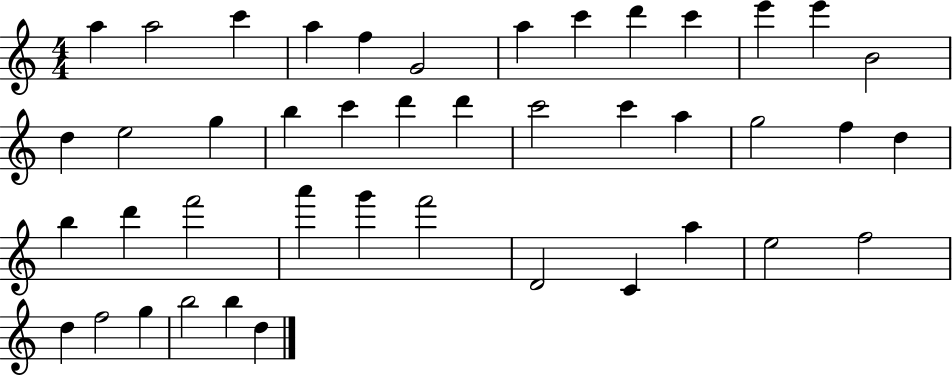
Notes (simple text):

A5/q A5/h C6/q A5/q F5/q G4/h A5/q C6/q D6/q C6/q E6/q E6/q B4/h D5/q E5/h G5/q B5/q C6/q D6/q D6/q C6/h C6/q A5/q G5/h F5/q D5/q B5/q D6/q F6/h A6/q G6/q F6/h D4/h C4/q A5/q E5/h F5/h D5/q F5/h G5/q B5/h B5/q D5/q